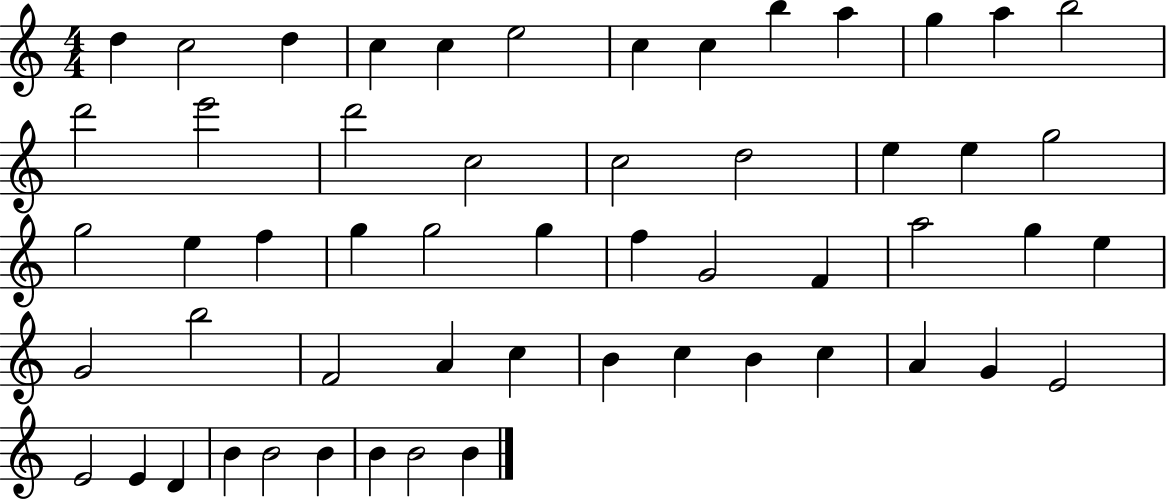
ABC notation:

X:1
T:
M:4/4
L:1/8
K:C
d2 c4 d2 | c2 c2 e4 | c2 c2 b2 a2 | g2 a2 b4 |
d'4 e'4 | d'4 c4 | c4 d4 | e2 e2 g4 |
g4 e2 f2 | g2 g4 g2 | f2 G4 F2 | a4 g2 e2 |
G4 b4 | F4 A2 c2 | B2 c2 B2 c2 | A2 G2 E4 |
E4 E2 D2 | B2 B4 B2 | B2 B4 B2 |]